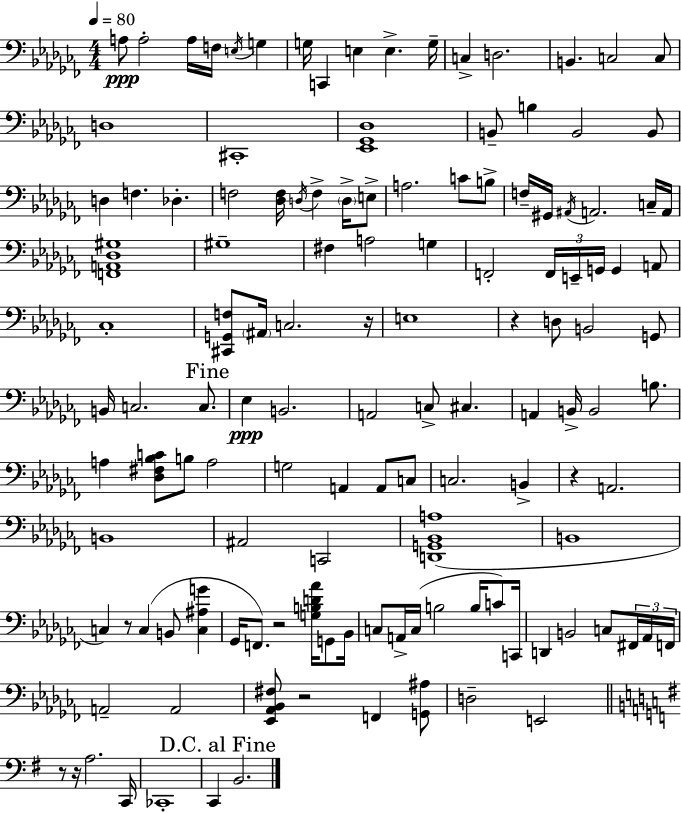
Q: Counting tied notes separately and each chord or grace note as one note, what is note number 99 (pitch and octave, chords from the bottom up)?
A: A2